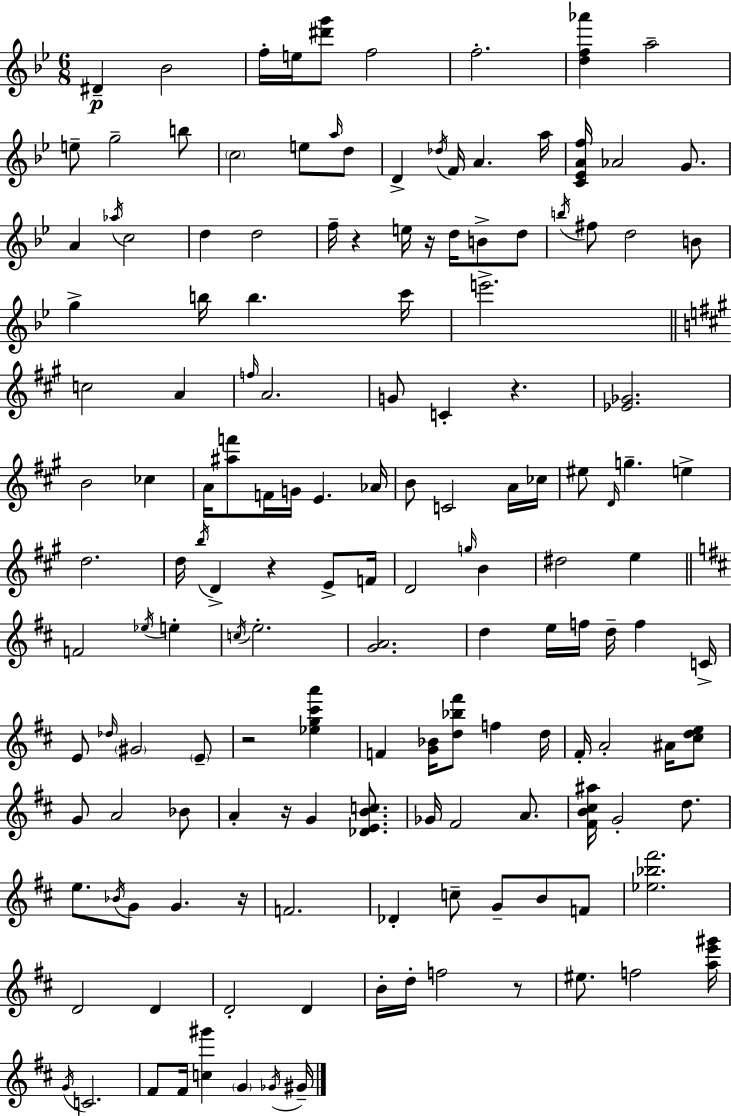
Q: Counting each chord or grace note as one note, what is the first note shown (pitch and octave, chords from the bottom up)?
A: D#4